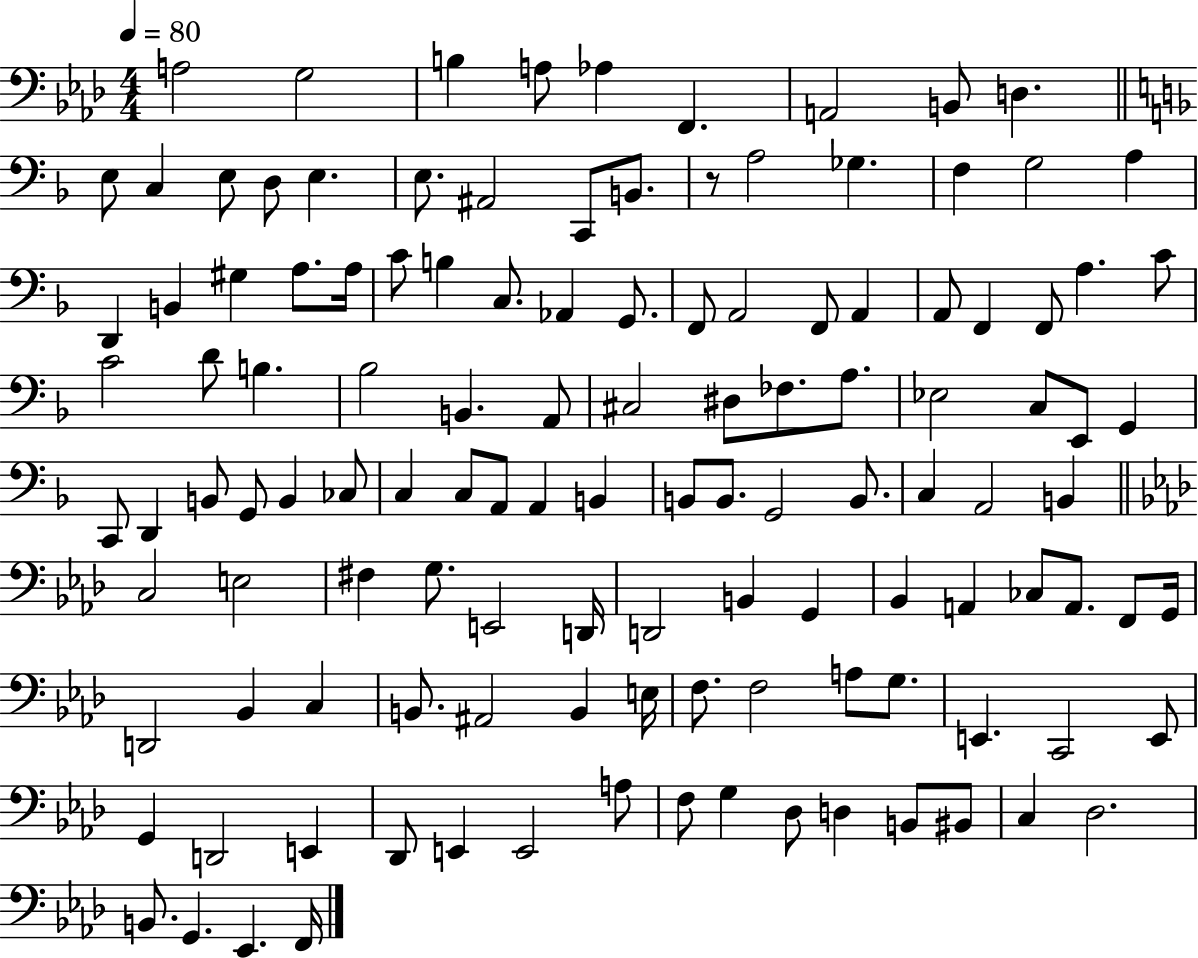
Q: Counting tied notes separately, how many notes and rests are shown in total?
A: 123